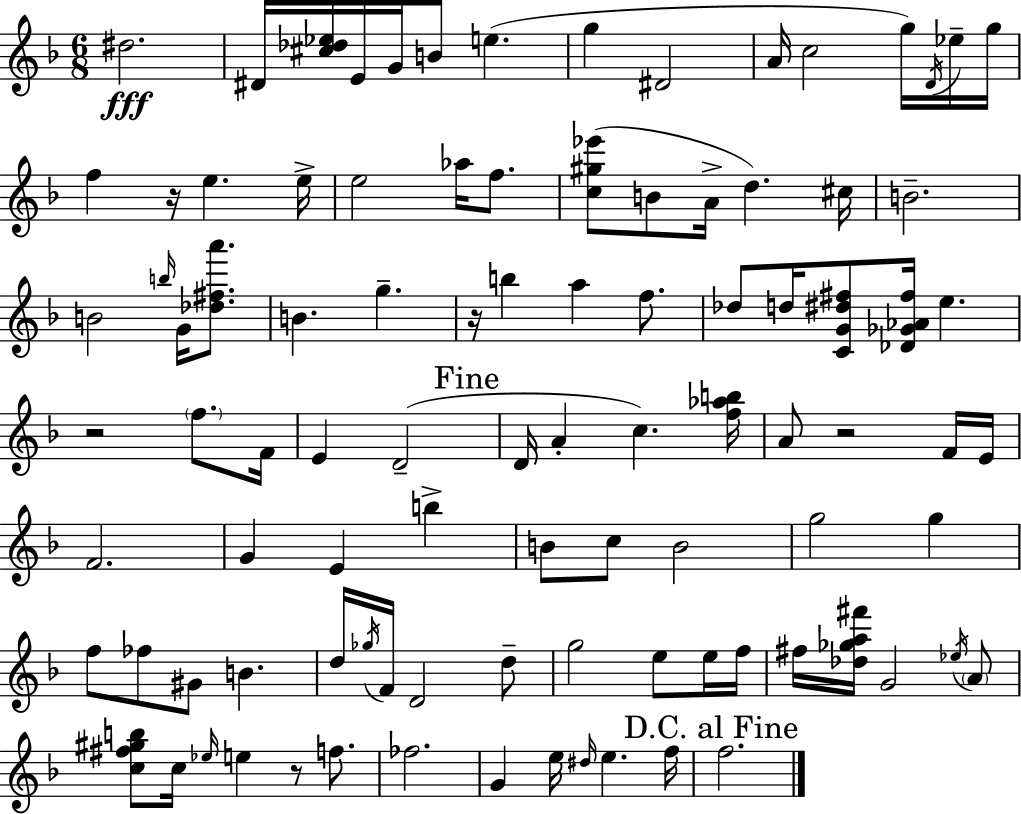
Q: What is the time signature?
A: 6/8